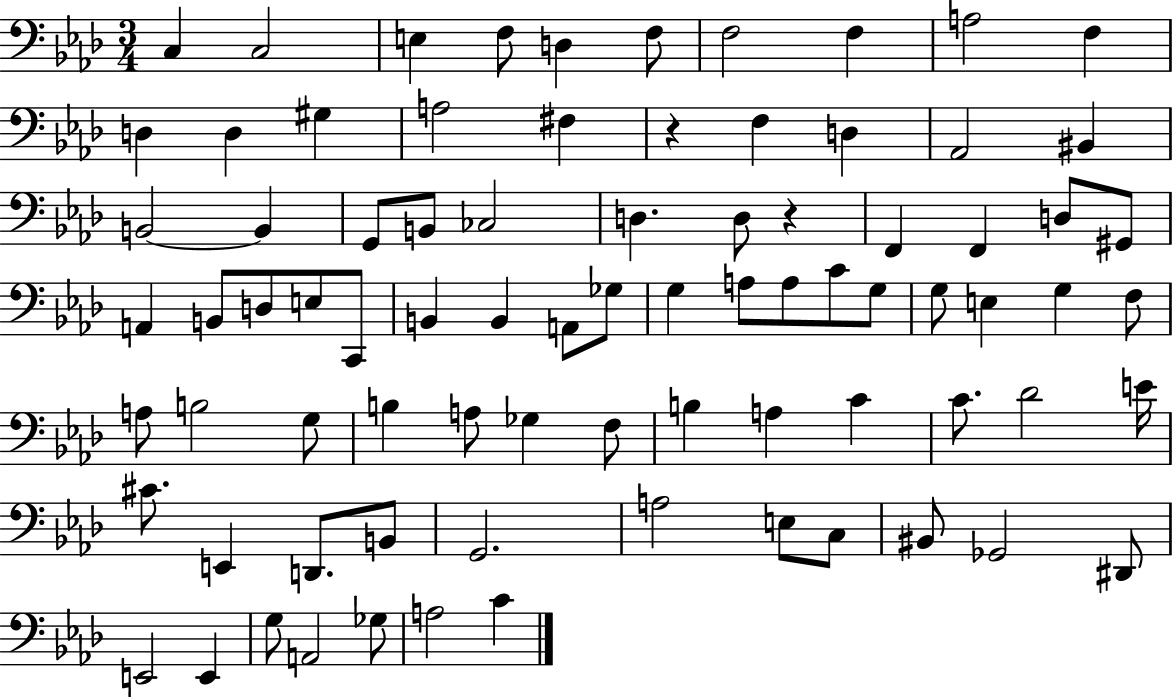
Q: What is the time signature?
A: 3/4